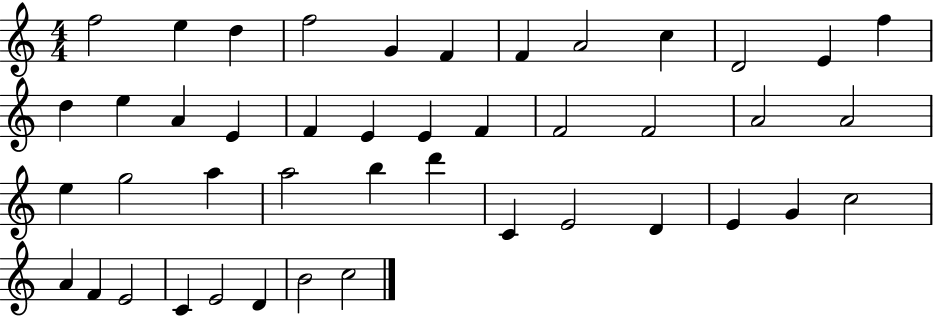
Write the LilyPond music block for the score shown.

{
  \clef treble
  \numericTimeSignature
  \time 4/4
  \key c \major
  f''2 e''4 d''4 | f''2 g'4 f'4 | f'4 a'2 c''4 | d'2 e'4 f''4 | \break d''4 e''4 a'4 e'4 | f'4 e'4 e'4 f'4 | f'2 f'2 | a'2 a'2 | \break e''4 g''2 a''4 | a''2 b''4 d'''4 | c'4 e'2 d'4 | e'4 g'4 c''2 | \break a'4 f'4 e'2 | c'4 e'2 d'4 | b'2 c''2 | \bar "|."
}